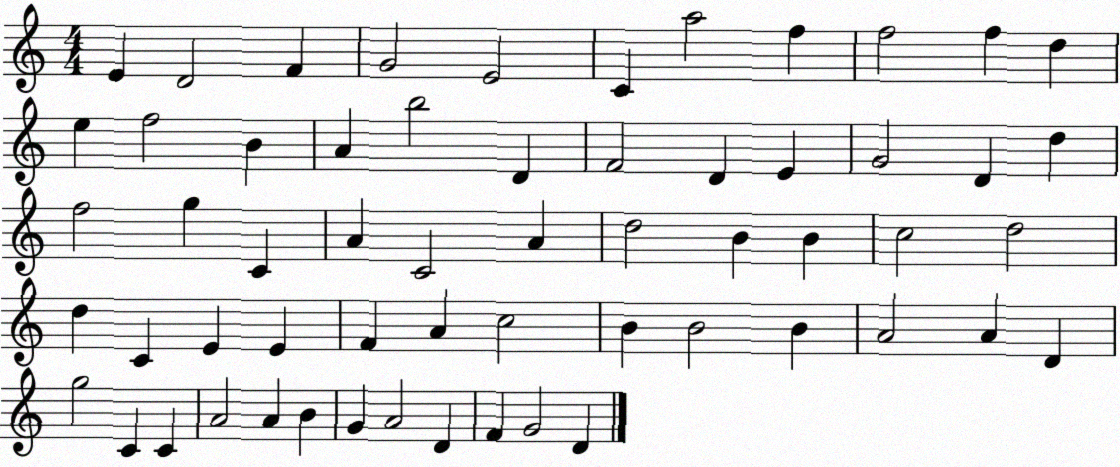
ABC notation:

X:1
T:
M:4/4
L:1/8
K:C
E2 D4 F2 | G4 E4 | C2 a4 f2 | f4 f2 d2 |
e2 f4 B2 | A2 b4 D2 | F4 D2 E2 | G4 D2 d2 |
f4 g2 C2 | A2 C4 A2 | d4 B2 B2 | c4 d4 |
d2 C2 E2 E2 | F2 A2 c4 | B2 B4 B2 | A4 A2 D2 |
g4 C2 C2 | A4 A2 B2 | G2 A4 D2 | F2 G4 D2 |]